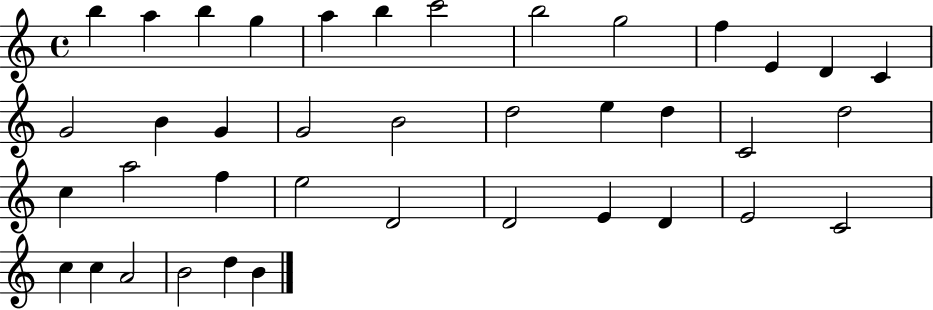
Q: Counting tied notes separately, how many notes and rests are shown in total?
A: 39